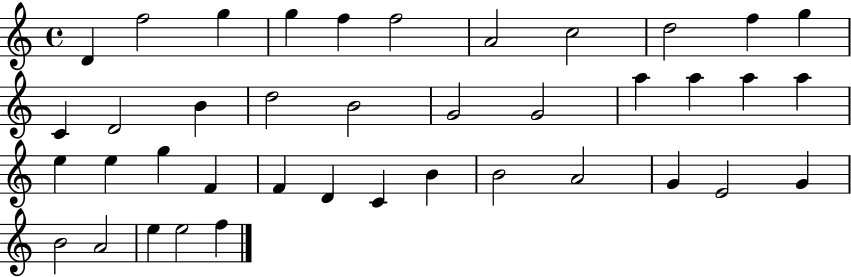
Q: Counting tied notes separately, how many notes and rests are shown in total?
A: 40